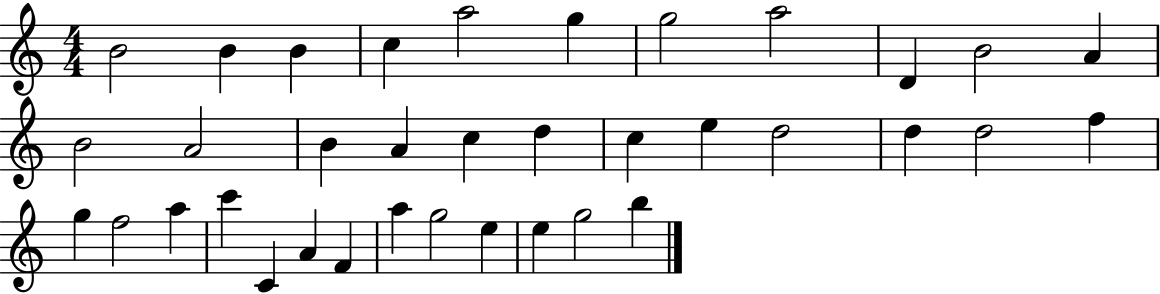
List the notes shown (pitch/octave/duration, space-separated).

B4/h B4/q B4/q C5/q A5/h G5/q G5/h A5/h D4/q B4/h A4/q B4/h A4/h B4/q A4/q C5/q D5/q C5/q E5/q D5/h D5/q D5/h F5/q G5/q F5/h A5/q C6/q C4/q A4/q F4/q A5/q G5/h E5/q E5/q G5/h B5/q